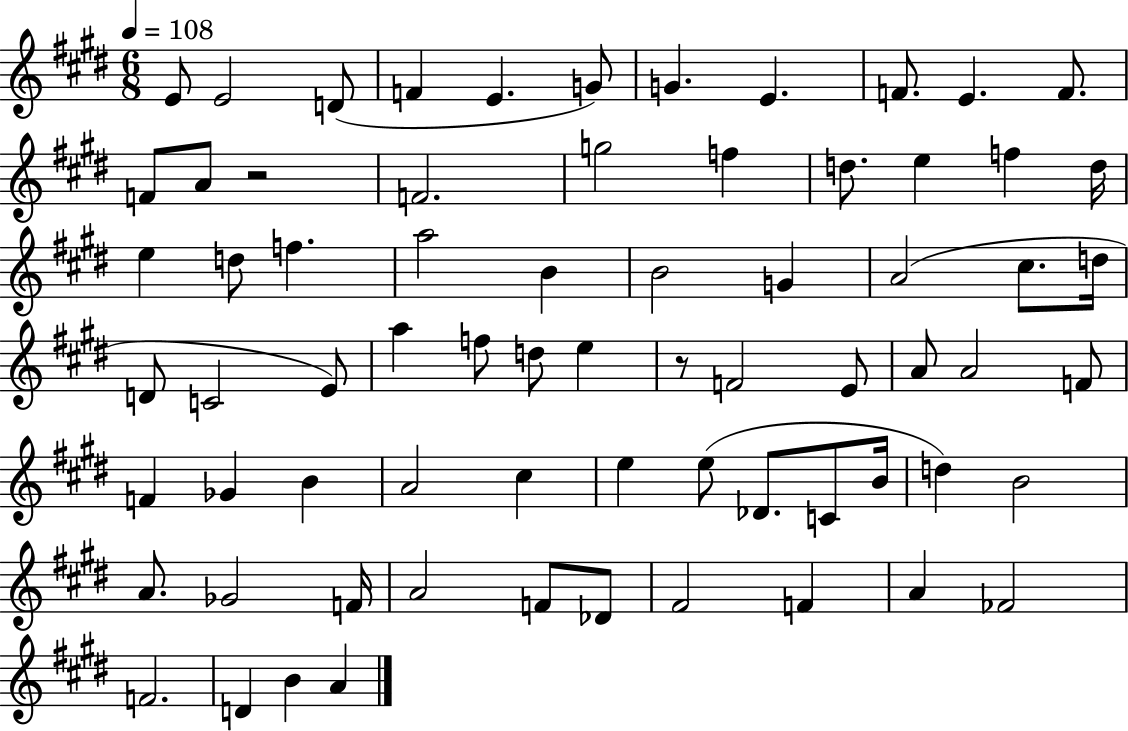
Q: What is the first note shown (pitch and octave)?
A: E4